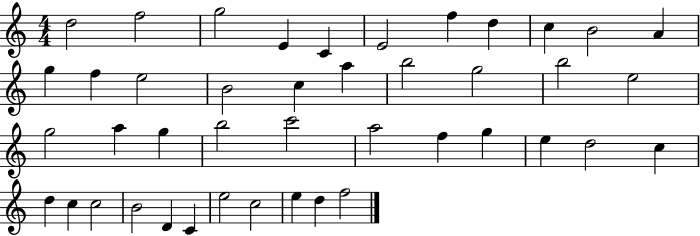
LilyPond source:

{
  \clef treble
  \numericTimeSignature
  \time 4/4
  \key c \major
  d''2 f''2 | g''2 e'4 c'4 | e'2 f''4 d''4 | c''4 b'2 a'4 | \break g''4 f''4 e''2 | b'2 c''4 a''4 | b''2 g''2 | b''2 e''2 | \break g''2 a''4 g''4 | b''2 c'''2 | a''2 f''4 g''4 | e''4 d''2 c''4 | \break d''4 c''4 c''2 | b'2 d'4 c'4 | e''2 c''2 | e''4 d''4 f''2 | \break \bar "|."
}